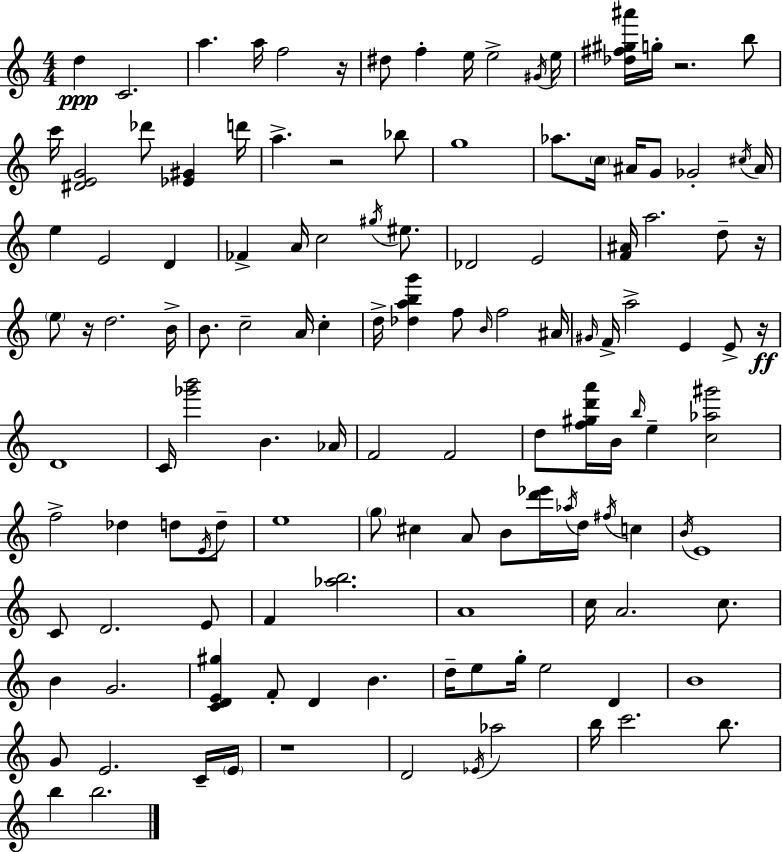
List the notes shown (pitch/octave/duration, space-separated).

D5/q C4/h. A5/q. A5/s F5/h R/s D#5/e F5/q E5/s E5/h {G#4/s} E5/s [Db5,F#5,G#5,A#6]/s G5/s R/h. B5/e C6/s [D#4,E4,G4]/h Db6/e [Eb4,G#4]/q D6/s A5/q. R/h Bb5/e G5/w Ab5/e. C5/s A#4/s G4/e Gb4/h {C#5/s} A#4/s E5/q E4/h D4/q Fb4/q A4/s C5/h {G#5/s} E#5/e. Db4/h E4/h [F4,A#4]/s A5/h. D5/e R/s E5/e R/s D5/h. B4/s B4/e. C5/h A4/s C5/q D5/s [Db5,A5,B5,G6]/q F5/e {B4/s} F5/h A#4/s {G#4/s} F4/s A5/h E4/q E4/e R/s D4/w C4/s [Gb6,B6]/h B4/q. Ab4/s F4/h F4/h D5/e [F5,G#5,D6,A6]/s B4/s {B5/s} E5/q [C5,Ab5,G#6]/h F5/h Db5/q D5/e {E4/s} D5/e E5/w G5/e C#5/q A4/e B4/e [D6,Eb6]/s {Ab5/s} D5/s {F#5/s} C5/q {B4/s} E4/w C4/e D4/h. E4/e F4/q [Ab5,B5]/h. A4/w C5/s A4/h. C5/e. B4/q G4/h. [C4,D4,E4,G#5]/q F4/e D4/q B4/q. D5/s E5/e G5/s E5/h D4/q B4/w G4/e E4/h. C4/s E4/s R/w D4/h {Eb4/s} Ab5/h B5/s C6/h. B5/e. B5/q B5/h.